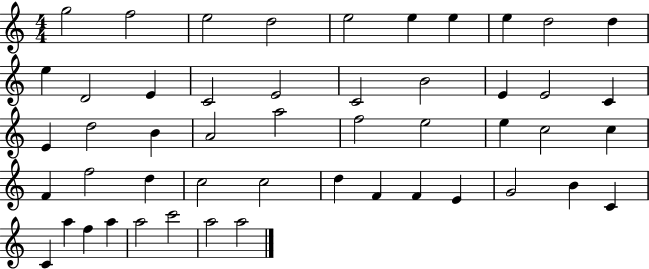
X:1
T:
M:4/4
L:1/8
K:C
g4 f4 | e4 d4 | e4 e2 e2 | e2 d4 d2 |
e2 D4 E2 | C4 E4 | C4 B4 | E2 E4 C2 |
E2 d4 B2 | A4 a4 | f4 e4 | e2 c4 c2 |
F2 f4 d2 | c4 c4 | d2 F2 F2 E2 | G4 B2 C2 |
C2 a2 f2 a2 | a4 c'4 | a4 a4 |]